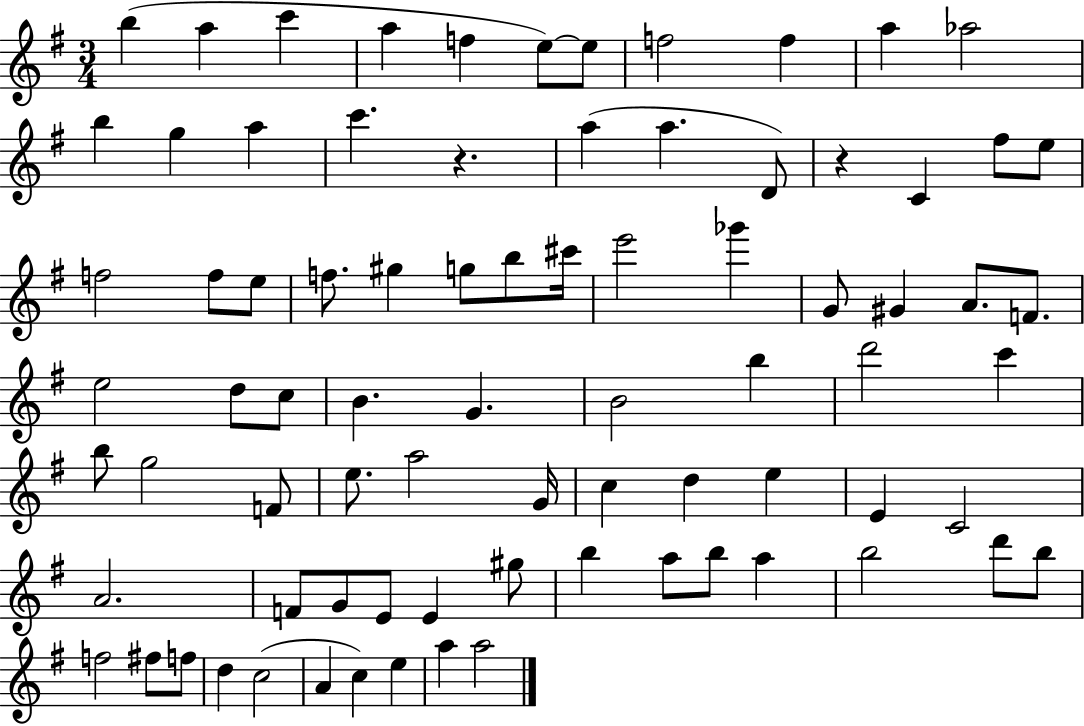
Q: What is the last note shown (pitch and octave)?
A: A5